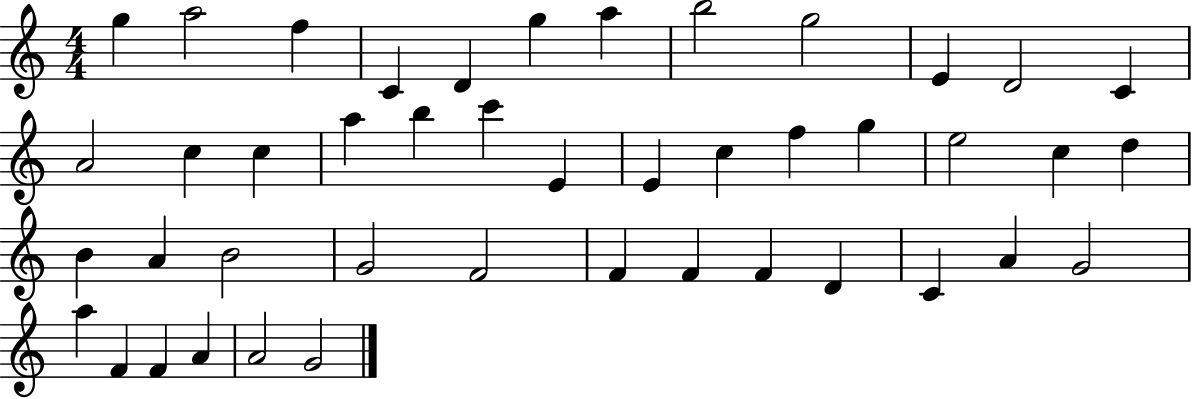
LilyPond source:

{
  \clef treble
  \numericTimeSignature
  \time 4/4
  \key c \major
  g''4 a''2 f''4 | c'4 d'4 g''4 a''4 | b''2 g''2 | e'4 d'2 c'4 | \break a'2 c''4 c''4 | a''4 b''4 c'''4 e'4 | e'4 c''4 f''4 g''4 | e''2 c''4 d''4 | \break b'4 a'4 b'2 | g'2 f'2 | f'4 f'4 f'4 d'4 | c'4 a'4 g'2 | \break a''4 f'4 f'4 a'4 | a'2 g'2 | \bar "|."
}